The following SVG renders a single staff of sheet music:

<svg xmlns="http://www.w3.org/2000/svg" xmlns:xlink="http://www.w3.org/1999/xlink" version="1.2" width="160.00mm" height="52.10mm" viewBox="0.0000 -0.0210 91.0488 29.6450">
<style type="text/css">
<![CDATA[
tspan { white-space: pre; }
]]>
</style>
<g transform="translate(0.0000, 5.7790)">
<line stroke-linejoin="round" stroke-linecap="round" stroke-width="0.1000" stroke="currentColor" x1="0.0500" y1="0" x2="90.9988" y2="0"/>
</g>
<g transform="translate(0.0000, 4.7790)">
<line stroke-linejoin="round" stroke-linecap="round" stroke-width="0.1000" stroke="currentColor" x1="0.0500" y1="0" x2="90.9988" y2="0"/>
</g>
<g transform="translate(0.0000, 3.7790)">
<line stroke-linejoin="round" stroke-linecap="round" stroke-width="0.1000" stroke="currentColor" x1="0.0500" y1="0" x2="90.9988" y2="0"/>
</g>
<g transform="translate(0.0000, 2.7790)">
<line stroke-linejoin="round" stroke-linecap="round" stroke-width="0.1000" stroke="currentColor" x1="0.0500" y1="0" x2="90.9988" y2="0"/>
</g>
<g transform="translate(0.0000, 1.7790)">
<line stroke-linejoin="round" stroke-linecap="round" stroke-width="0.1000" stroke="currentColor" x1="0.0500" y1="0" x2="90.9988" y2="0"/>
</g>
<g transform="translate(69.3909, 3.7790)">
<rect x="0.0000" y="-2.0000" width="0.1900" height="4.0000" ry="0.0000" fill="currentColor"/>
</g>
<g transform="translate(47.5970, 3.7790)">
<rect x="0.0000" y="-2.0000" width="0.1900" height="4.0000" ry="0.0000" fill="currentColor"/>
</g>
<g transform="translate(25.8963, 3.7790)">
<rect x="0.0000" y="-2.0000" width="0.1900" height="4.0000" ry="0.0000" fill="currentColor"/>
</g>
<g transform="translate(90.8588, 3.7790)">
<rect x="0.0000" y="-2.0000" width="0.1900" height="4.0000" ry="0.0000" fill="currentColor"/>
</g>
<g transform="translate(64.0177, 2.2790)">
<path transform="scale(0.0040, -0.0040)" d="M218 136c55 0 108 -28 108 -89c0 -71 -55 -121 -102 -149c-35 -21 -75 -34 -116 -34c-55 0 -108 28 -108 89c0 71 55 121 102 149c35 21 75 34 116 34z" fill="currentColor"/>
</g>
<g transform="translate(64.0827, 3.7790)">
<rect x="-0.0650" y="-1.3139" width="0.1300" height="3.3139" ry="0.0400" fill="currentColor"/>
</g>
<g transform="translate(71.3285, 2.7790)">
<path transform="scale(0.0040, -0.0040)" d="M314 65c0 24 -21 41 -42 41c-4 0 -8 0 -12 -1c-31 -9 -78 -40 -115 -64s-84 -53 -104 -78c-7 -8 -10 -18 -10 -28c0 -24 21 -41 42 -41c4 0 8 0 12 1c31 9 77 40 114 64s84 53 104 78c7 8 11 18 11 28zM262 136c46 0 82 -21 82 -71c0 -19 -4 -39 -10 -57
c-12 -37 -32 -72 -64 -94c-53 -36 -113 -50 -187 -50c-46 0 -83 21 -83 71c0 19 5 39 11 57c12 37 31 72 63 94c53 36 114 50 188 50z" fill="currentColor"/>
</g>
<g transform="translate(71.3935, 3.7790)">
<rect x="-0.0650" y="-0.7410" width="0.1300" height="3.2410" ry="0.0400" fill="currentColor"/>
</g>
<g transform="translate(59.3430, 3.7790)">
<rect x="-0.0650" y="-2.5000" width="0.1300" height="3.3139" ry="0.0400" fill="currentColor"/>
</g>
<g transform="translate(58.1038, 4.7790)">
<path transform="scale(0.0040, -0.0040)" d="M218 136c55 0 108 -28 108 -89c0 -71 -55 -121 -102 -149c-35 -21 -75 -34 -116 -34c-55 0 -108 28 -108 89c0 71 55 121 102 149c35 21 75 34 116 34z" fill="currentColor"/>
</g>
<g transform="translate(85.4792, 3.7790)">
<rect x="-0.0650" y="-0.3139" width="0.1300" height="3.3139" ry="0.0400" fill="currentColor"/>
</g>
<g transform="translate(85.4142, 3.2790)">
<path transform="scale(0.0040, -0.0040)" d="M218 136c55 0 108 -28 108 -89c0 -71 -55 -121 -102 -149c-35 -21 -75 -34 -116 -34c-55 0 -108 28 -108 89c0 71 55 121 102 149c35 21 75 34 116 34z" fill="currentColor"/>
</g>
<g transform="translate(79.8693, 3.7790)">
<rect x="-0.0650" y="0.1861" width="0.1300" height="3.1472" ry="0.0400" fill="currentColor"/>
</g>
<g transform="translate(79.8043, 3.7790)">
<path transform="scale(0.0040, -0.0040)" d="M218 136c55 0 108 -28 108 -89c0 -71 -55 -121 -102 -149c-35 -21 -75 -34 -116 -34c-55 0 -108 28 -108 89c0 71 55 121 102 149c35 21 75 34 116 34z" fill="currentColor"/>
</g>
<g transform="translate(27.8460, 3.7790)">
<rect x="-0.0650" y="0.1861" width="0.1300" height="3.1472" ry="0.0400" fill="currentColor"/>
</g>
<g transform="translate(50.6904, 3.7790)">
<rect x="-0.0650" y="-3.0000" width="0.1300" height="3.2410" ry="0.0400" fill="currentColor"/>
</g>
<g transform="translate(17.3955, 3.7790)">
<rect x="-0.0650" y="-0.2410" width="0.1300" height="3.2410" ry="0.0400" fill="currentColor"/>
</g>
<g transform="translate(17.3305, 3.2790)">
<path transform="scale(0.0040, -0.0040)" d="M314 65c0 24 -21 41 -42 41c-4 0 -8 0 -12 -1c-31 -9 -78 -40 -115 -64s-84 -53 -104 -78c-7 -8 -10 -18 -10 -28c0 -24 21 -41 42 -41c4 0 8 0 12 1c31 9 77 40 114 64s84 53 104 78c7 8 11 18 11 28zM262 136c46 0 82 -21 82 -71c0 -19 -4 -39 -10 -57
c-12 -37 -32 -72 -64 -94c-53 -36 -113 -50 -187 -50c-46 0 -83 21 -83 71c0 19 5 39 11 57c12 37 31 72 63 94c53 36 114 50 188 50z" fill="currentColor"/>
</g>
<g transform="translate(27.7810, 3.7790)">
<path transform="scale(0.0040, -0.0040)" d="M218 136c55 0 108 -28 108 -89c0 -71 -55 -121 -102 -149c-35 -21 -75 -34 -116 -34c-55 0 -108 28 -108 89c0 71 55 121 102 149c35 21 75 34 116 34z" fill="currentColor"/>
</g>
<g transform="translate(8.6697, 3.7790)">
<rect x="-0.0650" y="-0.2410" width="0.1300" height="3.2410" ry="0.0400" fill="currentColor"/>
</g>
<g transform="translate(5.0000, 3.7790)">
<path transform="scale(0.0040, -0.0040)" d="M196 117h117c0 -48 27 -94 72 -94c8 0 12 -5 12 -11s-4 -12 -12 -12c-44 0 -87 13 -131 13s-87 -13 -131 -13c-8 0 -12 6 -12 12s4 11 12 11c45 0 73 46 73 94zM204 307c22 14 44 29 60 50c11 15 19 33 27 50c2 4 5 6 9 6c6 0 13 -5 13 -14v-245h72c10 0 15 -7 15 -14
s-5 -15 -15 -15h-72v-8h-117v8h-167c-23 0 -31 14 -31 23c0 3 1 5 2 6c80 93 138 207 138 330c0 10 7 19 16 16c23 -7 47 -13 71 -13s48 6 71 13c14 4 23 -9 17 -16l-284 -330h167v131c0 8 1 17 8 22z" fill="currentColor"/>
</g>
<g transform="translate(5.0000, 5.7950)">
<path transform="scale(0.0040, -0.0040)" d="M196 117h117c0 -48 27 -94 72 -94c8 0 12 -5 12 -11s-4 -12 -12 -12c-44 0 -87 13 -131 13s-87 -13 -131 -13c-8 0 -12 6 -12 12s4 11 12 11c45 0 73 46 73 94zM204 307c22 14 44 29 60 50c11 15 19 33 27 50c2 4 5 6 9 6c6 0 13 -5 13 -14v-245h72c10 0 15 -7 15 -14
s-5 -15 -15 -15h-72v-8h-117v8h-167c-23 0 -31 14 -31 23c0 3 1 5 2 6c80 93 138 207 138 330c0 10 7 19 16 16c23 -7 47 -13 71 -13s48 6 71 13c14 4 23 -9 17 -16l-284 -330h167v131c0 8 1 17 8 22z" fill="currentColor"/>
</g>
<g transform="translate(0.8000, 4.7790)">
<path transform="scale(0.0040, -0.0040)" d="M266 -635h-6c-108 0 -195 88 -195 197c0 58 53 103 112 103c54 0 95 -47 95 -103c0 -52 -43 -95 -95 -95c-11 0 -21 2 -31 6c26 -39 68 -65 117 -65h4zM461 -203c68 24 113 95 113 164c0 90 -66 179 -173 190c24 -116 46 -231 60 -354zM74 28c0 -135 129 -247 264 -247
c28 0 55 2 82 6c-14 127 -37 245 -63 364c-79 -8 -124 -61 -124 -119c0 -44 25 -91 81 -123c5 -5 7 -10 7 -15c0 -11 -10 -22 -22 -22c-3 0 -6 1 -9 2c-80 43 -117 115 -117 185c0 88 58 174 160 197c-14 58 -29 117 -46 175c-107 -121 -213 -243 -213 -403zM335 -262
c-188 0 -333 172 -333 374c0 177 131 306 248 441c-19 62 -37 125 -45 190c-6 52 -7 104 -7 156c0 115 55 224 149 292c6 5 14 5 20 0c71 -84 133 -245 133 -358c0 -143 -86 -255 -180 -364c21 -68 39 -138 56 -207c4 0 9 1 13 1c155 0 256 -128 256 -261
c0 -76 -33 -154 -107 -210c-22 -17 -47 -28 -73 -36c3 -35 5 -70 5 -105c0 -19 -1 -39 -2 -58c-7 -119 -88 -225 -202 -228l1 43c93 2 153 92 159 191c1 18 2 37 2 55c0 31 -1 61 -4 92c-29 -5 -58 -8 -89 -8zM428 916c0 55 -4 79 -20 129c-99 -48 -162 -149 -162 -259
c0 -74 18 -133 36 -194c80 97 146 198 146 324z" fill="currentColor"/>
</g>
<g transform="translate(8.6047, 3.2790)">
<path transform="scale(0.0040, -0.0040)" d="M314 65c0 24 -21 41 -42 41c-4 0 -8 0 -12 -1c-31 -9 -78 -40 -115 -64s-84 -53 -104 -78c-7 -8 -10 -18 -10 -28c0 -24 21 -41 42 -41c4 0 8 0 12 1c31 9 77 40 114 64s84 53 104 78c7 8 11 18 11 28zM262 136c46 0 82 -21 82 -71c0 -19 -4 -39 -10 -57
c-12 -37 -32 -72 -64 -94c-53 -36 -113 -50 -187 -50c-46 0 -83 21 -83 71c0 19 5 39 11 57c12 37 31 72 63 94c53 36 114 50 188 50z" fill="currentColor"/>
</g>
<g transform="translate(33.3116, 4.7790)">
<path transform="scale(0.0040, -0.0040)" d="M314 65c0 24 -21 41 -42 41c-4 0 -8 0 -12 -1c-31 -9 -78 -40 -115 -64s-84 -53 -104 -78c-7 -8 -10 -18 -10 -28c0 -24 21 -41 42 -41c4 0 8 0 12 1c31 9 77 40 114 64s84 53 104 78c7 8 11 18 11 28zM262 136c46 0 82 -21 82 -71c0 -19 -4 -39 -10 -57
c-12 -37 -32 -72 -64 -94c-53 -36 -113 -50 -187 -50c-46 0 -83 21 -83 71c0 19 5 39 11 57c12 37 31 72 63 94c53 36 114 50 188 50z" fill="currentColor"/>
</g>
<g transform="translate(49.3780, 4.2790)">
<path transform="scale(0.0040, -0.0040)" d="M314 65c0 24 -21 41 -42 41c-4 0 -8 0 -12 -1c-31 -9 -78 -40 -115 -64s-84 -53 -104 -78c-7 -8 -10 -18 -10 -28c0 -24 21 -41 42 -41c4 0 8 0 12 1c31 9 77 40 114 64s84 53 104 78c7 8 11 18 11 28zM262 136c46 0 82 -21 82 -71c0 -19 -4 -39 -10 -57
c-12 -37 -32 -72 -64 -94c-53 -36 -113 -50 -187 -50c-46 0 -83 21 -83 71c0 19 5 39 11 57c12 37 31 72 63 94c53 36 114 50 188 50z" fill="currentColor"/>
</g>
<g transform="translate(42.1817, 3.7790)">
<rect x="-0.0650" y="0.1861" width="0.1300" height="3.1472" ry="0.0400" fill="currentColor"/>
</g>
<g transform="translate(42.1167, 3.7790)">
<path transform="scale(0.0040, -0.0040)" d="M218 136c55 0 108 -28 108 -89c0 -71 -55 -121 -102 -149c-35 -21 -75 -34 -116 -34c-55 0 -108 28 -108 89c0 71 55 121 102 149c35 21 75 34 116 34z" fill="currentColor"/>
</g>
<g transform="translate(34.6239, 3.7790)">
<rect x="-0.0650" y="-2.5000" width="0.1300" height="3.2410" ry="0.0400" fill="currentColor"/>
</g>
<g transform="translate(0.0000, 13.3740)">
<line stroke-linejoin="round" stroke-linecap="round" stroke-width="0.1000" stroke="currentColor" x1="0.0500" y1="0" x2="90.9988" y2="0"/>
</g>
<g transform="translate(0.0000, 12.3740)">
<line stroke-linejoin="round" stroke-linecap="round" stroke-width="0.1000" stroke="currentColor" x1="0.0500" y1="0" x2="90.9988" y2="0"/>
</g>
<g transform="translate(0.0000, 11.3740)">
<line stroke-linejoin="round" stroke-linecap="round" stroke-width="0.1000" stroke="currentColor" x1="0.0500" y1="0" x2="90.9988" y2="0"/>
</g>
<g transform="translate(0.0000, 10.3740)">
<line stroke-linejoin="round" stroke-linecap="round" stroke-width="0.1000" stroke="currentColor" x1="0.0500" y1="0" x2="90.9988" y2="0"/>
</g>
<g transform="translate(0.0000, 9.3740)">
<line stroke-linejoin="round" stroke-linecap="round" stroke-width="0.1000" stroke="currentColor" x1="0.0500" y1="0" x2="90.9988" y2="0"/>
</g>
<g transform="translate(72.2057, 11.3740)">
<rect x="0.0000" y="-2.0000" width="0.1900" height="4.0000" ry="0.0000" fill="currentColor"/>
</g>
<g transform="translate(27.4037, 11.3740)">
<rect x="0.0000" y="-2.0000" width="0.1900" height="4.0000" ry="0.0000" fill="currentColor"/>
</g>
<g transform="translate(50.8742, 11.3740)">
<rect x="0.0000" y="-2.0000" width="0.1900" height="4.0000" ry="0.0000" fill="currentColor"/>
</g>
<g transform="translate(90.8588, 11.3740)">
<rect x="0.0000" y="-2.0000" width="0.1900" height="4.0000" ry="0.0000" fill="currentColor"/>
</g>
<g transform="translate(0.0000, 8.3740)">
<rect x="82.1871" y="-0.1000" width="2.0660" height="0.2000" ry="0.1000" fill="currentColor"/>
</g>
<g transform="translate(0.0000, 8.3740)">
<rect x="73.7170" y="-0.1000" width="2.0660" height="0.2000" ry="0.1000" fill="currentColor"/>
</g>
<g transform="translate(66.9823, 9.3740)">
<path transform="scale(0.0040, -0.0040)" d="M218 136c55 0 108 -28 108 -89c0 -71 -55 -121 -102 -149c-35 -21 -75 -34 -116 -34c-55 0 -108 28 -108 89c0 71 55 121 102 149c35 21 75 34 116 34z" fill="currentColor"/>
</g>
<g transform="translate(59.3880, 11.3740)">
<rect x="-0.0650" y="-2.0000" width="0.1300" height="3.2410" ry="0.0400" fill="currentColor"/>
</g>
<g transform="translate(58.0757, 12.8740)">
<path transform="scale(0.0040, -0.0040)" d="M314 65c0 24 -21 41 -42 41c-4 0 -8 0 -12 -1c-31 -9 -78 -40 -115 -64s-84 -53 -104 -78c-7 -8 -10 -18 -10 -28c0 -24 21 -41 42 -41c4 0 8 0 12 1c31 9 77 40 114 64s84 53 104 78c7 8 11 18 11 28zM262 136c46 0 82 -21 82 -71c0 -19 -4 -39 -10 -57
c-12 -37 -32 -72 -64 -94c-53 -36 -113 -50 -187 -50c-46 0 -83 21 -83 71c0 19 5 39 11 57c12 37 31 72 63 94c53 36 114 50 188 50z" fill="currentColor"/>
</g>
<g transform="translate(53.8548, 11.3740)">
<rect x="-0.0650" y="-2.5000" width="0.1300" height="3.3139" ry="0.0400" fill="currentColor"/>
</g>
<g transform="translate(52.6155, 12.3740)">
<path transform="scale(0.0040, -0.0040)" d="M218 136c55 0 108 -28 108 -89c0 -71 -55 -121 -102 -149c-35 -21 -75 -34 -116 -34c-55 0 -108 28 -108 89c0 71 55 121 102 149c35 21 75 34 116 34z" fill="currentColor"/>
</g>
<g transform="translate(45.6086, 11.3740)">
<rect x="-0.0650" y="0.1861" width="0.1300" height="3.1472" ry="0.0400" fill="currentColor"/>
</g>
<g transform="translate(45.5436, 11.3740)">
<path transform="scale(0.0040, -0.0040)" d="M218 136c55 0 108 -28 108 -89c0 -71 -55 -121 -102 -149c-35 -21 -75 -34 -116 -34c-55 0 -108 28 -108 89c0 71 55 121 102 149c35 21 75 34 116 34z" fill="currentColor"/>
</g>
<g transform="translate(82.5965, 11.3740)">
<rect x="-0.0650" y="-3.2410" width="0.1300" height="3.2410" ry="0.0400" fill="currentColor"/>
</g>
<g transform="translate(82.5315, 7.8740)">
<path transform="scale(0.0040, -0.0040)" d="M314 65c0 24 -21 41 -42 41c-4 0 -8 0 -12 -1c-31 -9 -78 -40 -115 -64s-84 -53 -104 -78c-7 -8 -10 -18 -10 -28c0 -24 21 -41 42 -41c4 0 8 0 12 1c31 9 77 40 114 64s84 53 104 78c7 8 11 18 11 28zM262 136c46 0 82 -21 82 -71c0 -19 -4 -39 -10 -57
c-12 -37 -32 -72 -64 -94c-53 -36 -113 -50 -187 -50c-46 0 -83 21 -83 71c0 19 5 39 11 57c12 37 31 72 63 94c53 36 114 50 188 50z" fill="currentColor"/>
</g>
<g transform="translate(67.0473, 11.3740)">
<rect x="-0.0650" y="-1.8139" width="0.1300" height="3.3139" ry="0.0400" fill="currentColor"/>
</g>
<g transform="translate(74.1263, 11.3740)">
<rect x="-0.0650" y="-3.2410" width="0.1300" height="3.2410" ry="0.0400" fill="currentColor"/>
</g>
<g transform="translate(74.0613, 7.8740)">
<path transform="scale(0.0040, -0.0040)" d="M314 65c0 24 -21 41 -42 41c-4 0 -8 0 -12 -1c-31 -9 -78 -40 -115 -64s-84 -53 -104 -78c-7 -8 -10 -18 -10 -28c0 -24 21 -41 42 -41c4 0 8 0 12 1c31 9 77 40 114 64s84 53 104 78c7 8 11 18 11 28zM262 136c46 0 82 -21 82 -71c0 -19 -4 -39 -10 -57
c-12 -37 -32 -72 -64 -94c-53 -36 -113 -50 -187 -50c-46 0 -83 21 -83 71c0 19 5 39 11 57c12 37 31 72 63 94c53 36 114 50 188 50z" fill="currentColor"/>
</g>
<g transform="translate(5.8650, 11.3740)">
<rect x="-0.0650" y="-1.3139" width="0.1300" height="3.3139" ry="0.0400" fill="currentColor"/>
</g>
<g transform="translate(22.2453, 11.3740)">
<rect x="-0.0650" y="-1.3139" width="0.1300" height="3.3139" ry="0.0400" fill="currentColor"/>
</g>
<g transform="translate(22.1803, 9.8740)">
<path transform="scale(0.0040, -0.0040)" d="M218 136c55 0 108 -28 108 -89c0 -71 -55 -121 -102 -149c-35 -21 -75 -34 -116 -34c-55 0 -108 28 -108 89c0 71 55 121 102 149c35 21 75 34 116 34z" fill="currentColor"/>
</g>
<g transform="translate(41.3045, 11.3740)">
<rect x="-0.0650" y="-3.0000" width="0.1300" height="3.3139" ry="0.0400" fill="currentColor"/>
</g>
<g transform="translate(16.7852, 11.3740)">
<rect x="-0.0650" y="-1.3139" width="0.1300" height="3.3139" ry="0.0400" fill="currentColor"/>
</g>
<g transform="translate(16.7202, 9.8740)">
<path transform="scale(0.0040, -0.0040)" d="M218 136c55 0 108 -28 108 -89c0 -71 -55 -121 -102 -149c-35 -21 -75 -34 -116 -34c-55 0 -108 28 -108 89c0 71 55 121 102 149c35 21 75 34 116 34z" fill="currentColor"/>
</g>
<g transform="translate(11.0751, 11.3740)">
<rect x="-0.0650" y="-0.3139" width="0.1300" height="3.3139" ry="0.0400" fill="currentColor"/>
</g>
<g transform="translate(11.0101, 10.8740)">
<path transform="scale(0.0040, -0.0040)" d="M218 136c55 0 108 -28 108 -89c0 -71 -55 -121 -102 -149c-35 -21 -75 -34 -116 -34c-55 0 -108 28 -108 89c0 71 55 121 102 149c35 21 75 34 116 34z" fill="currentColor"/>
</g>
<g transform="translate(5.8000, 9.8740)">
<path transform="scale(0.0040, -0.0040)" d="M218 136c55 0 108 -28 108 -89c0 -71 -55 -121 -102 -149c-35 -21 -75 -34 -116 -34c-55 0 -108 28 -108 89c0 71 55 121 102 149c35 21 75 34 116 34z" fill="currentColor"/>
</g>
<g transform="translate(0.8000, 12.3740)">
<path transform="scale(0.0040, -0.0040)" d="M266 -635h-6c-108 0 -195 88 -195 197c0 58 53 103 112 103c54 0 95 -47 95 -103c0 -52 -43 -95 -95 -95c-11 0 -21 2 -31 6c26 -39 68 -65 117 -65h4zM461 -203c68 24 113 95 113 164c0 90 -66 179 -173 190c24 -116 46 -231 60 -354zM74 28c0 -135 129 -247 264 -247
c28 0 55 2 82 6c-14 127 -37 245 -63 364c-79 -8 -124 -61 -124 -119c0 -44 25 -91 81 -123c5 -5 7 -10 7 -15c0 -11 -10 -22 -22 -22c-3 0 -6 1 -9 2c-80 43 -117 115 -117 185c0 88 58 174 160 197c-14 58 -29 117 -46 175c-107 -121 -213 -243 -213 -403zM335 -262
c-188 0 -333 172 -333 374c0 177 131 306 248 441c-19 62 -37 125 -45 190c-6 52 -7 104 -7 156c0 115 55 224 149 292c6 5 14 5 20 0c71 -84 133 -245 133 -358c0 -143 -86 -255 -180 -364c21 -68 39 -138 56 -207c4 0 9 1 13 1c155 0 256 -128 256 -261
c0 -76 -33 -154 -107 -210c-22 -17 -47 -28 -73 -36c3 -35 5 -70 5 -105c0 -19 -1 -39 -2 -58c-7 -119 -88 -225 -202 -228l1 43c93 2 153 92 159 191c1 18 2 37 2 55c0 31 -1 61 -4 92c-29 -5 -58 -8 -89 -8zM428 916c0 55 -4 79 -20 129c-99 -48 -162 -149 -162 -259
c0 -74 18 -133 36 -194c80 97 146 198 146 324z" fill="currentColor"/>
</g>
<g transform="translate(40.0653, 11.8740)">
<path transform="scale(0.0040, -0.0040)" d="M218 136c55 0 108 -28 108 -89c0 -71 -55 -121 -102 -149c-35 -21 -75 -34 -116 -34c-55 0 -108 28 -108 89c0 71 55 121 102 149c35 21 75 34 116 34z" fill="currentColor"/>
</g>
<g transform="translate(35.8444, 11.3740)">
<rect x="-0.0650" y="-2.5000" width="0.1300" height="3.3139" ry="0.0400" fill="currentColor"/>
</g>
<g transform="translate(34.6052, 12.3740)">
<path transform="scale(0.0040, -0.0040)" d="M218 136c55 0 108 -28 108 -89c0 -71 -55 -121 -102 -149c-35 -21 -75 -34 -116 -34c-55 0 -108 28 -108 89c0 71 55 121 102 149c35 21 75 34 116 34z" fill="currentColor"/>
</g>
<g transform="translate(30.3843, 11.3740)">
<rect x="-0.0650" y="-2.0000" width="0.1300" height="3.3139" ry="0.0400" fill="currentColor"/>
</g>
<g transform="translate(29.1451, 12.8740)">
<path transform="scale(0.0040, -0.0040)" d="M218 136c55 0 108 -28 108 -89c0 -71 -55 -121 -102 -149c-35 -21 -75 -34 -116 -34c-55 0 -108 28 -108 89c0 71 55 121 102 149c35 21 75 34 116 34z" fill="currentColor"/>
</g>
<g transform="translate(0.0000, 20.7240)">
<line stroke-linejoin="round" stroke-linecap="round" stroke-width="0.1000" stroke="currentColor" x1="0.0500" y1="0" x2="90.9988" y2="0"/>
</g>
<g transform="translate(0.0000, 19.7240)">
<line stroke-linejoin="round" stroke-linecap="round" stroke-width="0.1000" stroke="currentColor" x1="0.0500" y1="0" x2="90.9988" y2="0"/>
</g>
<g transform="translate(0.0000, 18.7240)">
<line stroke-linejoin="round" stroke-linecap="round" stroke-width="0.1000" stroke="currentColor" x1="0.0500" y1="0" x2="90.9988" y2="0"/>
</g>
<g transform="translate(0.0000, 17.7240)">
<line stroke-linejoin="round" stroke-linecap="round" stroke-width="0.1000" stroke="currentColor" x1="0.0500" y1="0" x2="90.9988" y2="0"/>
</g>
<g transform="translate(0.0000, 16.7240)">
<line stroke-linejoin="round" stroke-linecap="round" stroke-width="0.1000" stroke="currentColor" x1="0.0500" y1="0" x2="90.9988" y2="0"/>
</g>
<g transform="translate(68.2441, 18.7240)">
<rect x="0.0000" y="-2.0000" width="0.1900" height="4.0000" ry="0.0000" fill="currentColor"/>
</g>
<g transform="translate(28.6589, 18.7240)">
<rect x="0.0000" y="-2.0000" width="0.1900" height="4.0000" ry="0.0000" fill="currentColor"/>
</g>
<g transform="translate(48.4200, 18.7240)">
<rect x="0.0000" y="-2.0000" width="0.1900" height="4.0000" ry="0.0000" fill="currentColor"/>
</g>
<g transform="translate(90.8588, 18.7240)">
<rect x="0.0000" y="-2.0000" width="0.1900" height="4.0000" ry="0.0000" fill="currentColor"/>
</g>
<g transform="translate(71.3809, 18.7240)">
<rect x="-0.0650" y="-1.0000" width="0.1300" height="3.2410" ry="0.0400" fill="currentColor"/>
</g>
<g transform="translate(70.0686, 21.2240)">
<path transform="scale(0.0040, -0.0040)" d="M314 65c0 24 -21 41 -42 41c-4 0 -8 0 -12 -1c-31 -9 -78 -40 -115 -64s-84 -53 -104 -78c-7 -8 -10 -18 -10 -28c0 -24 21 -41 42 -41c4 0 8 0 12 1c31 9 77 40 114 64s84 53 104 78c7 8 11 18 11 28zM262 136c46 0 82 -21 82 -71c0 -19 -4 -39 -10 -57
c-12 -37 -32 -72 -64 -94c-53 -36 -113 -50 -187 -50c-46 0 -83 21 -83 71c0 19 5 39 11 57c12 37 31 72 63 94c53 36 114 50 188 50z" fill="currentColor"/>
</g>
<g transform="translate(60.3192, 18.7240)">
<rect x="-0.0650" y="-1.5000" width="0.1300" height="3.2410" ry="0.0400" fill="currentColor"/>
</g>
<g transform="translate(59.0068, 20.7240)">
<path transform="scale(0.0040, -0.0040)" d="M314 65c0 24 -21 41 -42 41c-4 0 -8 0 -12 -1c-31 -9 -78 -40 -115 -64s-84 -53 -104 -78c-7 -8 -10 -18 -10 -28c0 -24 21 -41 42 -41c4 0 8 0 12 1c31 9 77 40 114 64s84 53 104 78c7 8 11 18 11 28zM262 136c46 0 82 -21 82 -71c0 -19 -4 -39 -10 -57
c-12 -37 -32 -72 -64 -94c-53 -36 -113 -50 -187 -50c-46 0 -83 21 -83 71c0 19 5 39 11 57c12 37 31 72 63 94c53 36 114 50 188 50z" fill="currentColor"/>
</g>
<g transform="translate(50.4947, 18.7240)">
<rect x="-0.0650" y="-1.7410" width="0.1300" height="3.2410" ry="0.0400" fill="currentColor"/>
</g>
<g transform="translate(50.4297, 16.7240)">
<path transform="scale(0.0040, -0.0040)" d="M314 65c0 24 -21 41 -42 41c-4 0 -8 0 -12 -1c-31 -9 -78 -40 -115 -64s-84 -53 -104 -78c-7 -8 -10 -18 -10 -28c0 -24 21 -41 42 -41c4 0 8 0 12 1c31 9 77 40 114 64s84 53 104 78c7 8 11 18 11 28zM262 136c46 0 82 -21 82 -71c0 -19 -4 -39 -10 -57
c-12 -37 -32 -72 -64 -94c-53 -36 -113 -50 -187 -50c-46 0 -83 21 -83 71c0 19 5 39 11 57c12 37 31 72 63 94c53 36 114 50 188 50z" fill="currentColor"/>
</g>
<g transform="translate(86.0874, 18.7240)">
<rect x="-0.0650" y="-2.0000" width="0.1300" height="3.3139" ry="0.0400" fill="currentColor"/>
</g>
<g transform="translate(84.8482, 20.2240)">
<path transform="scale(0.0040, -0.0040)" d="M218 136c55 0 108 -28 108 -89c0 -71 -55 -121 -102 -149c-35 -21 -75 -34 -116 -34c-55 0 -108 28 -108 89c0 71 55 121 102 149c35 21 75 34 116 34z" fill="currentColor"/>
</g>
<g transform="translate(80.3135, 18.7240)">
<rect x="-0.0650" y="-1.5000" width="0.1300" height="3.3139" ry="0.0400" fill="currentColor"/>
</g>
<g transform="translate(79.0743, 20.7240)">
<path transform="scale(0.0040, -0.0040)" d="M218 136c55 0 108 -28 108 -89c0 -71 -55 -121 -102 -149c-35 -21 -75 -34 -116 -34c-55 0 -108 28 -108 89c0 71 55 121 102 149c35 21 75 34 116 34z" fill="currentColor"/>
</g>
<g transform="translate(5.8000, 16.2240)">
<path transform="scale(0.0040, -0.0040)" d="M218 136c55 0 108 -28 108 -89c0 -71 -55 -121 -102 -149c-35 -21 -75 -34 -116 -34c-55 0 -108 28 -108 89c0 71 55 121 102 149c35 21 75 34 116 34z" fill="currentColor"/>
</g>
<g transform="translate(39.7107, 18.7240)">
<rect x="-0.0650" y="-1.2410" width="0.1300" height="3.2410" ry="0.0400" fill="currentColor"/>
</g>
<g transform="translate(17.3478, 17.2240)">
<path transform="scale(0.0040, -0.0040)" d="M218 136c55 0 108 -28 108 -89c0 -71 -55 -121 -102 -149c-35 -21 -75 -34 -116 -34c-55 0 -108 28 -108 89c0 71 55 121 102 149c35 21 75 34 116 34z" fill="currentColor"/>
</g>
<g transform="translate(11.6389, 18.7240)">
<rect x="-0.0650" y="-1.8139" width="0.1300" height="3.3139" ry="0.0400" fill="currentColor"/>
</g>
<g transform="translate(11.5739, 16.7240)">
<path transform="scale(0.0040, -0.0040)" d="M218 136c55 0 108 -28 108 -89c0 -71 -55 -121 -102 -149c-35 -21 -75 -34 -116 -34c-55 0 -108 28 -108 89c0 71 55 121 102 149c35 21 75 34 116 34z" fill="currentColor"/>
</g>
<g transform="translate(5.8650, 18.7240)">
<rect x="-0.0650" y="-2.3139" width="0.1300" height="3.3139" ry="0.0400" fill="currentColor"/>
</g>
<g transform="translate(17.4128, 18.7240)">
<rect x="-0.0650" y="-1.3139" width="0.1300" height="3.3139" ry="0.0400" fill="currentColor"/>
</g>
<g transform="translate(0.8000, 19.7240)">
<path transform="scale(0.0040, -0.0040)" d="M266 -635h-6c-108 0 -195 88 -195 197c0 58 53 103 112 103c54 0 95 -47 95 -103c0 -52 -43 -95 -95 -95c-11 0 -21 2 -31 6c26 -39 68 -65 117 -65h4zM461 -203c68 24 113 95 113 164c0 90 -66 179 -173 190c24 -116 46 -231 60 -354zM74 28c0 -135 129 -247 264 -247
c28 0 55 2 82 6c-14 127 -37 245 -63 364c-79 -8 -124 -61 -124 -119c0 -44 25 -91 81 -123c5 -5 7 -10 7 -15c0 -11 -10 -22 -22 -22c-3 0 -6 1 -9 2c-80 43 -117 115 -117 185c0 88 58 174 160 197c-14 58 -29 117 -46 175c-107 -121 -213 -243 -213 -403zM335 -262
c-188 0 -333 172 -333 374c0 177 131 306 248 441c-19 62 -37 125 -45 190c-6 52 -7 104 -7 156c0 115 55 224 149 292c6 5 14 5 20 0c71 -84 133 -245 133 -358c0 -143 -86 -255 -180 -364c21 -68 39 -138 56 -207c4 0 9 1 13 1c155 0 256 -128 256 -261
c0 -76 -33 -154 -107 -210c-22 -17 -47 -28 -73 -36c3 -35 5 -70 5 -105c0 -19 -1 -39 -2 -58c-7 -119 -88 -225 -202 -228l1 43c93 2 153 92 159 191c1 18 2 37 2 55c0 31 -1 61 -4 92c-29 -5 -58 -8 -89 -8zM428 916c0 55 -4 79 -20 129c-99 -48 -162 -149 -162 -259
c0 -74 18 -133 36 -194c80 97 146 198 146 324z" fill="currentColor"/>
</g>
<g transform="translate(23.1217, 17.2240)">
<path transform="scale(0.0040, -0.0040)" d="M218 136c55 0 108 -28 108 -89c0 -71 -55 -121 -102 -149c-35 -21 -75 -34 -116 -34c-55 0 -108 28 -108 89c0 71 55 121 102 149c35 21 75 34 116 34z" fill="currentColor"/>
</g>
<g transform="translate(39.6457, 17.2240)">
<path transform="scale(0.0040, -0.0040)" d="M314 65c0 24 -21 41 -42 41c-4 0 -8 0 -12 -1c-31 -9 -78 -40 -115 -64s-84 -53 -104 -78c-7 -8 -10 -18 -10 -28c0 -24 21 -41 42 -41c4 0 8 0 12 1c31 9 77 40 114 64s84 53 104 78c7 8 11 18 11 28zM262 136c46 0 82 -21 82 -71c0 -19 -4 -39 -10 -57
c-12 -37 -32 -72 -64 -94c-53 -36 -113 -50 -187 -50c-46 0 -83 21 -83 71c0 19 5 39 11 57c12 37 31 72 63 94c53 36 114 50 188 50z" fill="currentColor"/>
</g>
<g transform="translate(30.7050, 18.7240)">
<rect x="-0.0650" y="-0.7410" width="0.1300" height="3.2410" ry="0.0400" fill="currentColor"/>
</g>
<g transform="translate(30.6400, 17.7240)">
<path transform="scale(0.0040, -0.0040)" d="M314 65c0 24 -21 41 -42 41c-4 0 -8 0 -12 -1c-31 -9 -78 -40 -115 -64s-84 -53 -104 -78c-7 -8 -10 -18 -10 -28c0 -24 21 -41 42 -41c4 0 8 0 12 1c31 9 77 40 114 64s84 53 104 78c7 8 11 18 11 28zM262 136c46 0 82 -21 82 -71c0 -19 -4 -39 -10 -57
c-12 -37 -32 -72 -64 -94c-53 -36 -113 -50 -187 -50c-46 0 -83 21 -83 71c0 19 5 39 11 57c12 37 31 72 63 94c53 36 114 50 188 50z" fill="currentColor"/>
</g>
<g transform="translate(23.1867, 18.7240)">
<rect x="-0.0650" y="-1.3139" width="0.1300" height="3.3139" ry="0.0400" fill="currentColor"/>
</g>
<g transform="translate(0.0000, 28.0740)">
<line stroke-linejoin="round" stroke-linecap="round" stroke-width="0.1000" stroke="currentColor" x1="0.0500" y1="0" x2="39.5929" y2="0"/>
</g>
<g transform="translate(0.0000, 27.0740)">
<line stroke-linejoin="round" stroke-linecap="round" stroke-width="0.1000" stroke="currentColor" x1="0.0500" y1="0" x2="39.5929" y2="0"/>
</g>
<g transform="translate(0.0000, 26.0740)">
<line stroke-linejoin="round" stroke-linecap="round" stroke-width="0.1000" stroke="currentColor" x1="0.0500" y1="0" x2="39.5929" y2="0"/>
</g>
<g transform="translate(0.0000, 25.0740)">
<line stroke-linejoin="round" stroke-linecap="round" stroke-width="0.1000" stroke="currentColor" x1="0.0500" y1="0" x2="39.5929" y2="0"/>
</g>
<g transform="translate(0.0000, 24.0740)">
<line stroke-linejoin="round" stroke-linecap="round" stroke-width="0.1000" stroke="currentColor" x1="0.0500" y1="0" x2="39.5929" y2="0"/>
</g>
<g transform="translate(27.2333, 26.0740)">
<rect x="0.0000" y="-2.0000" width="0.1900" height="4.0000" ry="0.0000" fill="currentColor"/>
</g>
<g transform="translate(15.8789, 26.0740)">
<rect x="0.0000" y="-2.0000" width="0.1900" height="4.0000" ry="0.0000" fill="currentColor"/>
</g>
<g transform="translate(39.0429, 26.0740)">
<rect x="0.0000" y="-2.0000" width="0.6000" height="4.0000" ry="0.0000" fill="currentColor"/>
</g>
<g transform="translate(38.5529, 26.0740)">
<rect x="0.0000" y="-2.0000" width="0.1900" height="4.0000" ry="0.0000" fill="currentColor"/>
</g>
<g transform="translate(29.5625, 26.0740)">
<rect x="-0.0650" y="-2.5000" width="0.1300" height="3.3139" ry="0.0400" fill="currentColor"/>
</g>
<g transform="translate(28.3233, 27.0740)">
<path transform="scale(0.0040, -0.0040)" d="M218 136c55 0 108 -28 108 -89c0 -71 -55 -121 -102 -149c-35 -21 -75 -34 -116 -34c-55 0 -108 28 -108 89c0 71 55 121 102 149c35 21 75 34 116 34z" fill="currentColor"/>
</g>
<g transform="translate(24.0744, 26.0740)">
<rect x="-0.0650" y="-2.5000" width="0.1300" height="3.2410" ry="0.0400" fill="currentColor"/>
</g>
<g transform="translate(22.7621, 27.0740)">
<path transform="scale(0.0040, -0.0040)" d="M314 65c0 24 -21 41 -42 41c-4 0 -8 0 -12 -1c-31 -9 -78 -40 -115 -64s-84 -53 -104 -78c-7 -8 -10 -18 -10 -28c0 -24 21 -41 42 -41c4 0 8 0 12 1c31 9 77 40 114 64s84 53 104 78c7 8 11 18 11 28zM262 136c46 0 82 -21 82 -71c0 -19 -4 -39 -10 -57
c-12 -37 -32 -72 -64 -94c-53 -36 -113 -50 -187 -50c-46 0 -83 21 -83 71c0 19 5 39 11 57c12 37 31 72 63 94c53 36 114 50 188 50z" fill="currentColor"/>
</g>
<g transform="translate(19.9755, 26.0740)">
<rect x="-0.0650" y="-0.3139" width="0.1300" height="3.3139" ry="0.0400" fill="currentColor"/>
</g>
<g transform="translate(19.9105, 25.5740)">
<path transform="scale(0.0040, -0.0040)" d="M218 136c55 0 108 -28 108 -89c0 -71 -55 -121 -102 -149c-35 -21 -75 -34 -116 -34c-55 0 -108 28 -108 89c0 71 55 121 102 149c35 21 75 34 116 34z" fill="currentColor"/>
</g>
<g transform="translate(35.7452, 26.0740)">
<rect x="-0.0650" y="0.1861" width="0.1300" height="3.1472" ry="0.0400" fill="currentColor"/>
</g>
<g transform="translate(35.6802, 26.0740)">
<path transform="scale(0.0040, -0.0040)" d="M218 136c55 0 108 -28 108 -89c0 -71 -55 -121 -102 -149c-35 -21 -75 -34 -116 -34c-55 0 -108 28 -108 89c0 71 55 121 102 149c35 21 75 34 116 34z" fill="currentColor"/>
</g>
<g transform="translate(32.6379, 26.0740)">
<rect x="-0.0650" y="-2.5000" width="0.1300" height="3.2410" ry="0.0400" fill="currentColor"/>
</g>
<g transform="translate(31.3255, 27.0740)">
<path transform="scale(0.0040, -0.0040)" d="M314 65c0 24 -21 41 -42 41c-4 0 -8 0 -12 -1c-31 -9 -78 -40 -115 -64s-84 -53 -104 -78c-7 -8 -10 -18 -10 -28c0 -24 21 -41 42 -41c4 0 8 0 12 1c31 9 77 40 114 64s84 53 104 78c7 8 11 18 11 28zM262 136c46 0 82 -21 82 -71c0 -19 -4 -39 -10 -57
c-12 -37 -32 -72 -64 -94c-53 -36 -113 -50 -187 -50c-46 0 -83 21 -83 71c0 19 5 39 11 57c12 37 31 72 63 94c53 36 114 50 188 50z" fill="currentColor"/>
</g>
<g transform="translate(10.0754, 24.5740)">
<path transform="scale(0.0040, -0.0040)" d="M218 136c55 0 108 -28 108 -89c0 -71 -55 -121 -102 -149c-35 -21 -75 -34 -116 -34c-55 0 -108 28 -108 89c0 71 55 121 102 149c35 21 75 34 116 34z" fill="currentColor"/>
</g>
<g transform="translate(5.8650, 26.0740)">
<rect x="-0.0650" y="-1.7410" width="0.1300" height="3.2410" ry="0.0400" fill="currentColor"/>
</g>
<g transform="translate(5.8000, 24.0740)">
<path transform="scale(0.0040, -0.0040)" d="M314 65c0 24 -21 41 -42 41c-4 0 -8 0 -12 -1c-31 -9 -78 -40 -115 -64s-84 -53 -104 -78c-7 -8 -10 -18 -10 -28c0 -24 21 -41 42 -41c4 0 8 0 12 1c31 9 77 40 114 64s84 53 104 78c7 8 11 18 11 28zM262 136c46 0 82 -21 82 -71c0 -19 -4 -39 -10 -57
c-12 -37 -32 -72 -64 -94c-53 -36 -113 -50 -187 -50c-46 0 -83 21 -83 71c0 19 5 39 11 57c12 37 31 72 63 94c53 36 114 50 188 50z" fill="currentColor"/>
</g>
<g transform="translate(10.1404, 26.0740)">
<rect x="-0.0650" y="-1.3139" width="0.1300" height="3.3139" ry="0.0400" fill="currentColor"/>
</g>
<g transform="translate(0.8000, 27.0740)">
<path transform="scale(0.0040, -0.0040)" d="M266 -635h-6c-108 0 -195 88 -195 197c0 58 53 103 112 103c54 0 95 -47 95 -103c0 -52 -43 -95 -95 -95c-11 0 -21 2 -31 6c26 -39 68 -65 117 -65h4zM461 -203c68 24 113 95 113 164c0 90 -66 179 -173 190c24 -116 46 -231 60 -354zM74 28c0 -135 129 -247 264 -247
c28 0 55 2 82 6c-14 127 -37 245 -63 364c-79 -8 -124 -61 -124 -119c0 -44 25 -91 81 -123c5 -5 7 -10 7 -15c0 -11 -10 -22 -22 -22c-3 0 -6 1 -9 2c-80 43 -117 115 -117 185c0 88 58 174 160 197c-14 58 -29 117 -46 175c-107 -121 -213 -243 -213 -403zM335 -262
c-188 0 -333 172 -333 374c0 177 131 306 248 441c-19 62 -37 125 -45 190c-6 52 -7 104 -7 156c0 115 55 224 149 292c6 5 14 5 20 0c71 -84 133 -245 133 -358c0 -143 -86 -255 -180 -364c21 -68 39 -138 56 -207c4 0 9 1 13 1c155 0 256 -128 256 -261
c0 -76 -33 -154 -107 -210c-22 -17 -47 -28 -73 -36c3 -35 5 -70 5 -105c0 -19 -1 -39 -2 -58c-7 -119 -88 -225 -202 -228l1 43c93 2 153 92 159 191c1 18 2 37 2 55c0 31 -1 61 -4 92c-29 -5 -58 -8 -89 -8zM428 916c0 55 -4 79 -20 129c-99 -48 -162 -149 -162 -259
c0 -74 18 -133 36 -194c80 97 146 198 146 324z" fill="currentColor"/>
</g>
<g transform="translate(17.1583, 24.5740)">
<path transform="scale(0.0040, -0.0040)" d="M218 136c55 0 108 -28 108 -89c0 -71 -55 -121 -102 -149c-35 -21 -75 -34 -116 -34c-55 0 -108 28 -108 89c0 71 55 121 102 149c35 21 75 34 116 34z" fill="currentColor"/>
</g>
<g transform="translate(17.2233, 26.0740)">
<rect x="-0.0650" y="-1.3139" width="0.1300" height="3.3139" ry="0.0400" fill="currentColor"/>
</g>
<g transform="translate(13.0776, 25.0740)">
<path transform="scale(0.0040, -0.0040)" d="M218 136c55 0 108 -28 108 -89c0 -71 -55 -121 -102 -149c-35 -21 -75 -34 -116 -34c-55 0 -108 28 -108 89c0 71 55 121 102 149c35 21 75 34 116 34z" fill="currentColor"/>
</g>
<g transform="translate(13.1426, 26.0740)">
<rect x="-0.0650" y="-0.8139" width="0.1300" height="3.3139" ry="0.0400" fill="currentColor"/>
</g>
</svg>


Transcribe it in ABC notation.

X:1
T:
M:4/4
L:1/8
K:C
c4 c4 | B2 G4 B2 | A4 G2 e2 | d4 B2 c2 |
e2 c2 e2 e2 | F2 G2 A2 B2 | G2 F4 f2 | b4 b4 |
g2 f2 e2 e2 | d4 e4 | f4 E4 | D4 E2 F2 |
f4 e2 d2 | e2 c2 G4 | G2 G4 B2 |]